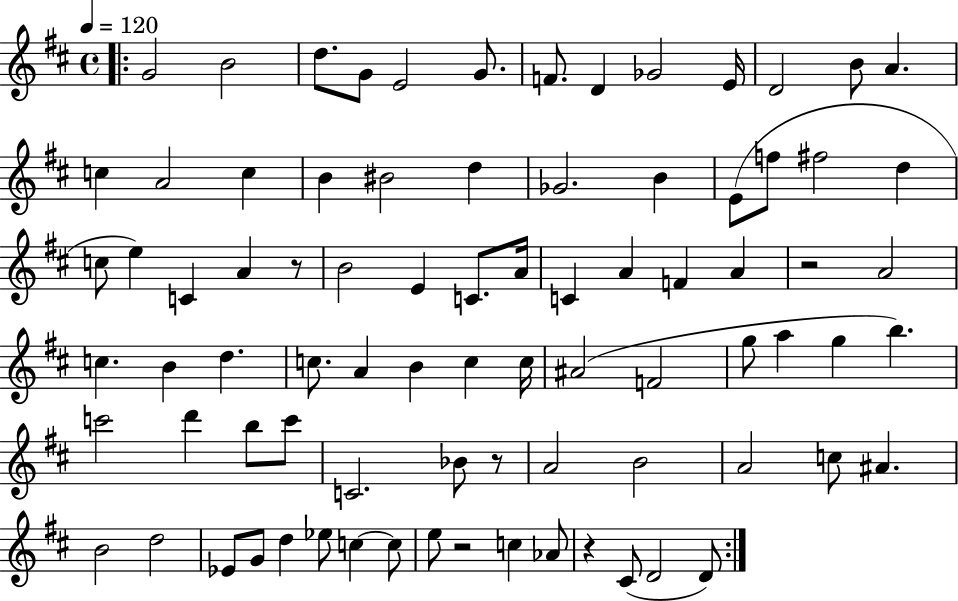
{
  \clef treble
  \time 4/4
  \defaultTimeSignature
  \key d \major
  \tempo 4 = 120
  \repeat volta 2 { \bar ".|:" g'2 b'2 | d''8. g'8 e'2 g'8. | f'8. d'4 ges'2 e'16 | d'2 b'8 a'4. | \break c''4 a'2 c''4 | b'4 bis'2 d''4 | ges'2. b'4 | e'8( f''8 fis''2 d''4 | \break c''8 e''4) c'4 a'4 r8 | b'2 e'4 c'8. a'16 | c'4 a'4 f'4 a'4 | r2 a'2 | \break c''4. b'4 d''4. | c''8. a'4 b'4 c''4 c''16 | ais'2( f'2 | g''8 a''4 g''4 b''4.) | \break c'''2 d'''4 b''8 c'''8 | c'2. bes'8 r8 | a'2 b'2 | a'2 c''8 ais'4. | \break b'2 d''2 | ees'8 g'8 d''4 ees''8 c''4~ c''8 | e''8 r2 c''4 aes'8 | r4 cis'8( d'2 d'8) | \break }
}